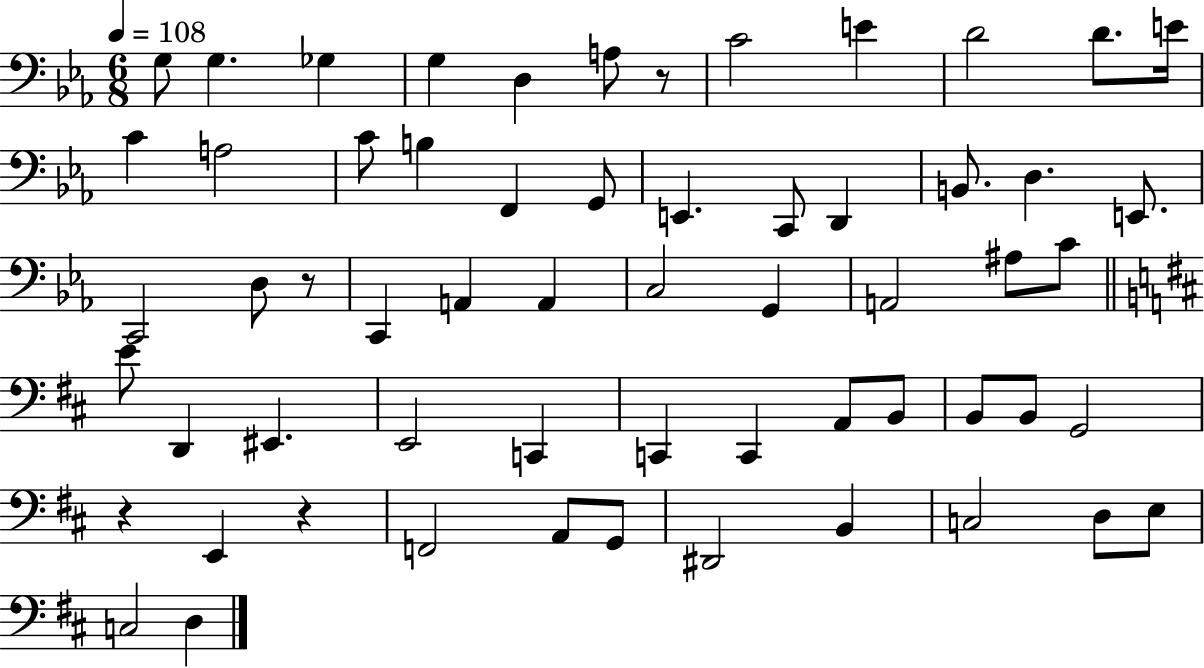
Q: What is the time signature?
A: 6/8